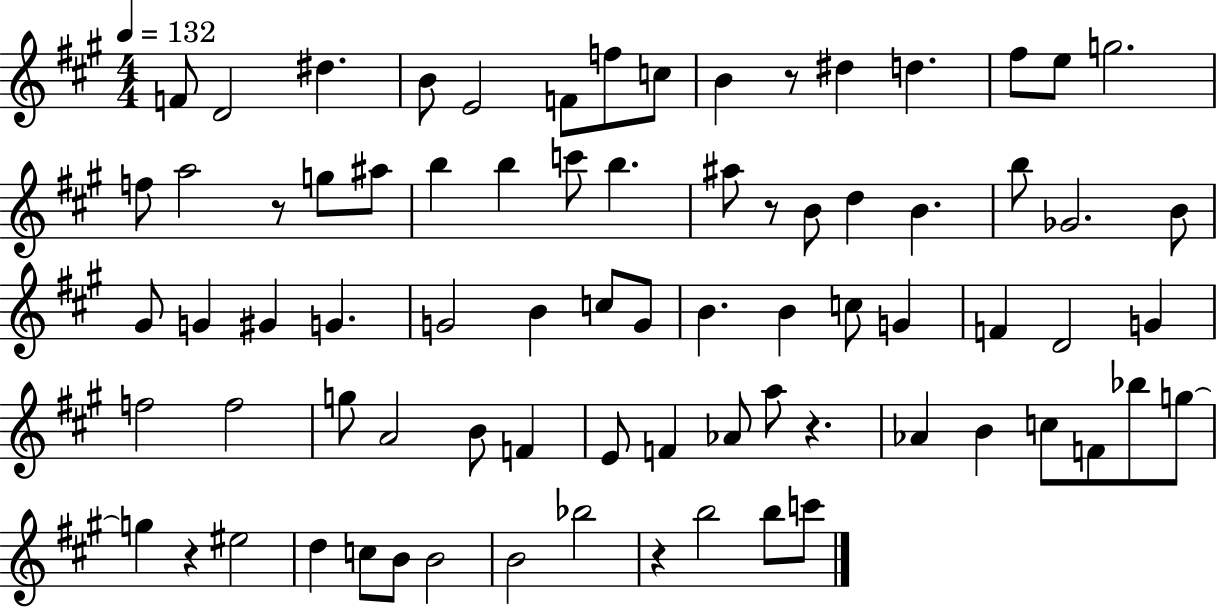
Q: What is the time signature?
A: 4/4